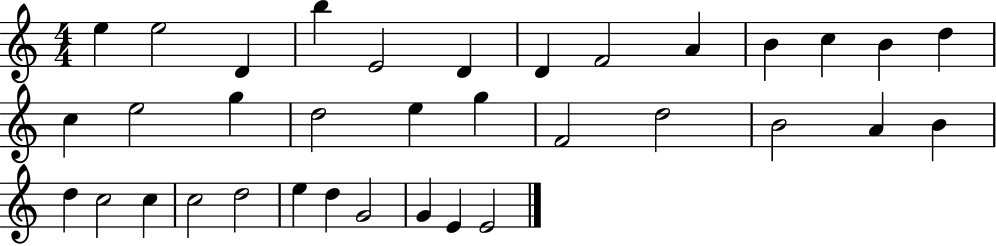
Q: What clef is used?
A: treble